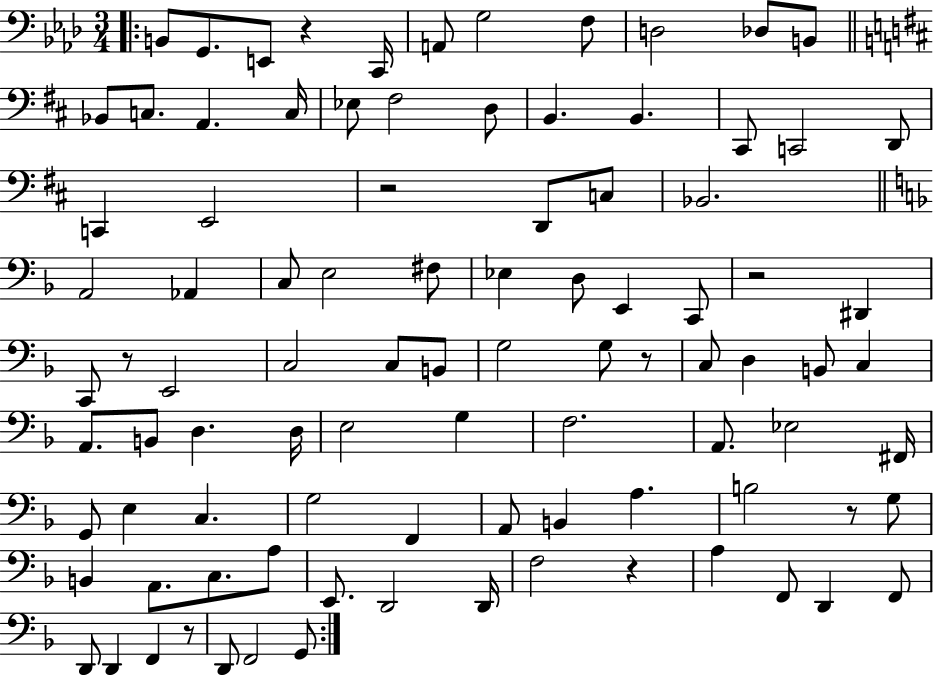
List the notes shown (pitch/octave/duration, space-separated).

B2/e G2/e. E2/e R/q C2/s A2/e G3/h F3/e D3/h Db3/e B2/e Bb2/e C3/e. A2/q. C3/s Eb3/e F#3/h D3/e B2/q. B2/q. C#2/e C2/h D2/e C2/q E2/h R/h D2/e C3/e Bb2/h. A2/h Ab2/q C3/e E3/h F#3/e Eb3/q D3/e E2/q C2/e R/h D#2/q C2/e R/e E2/h C3/h C3/e B2/e G3/h G3/e R/e C3/e D3/q B2/e C3/q A2/e. B2/e D3/q. D3/s E3/h G3/q F3/h. A2/e. Eb3/h F#2/s G2/e E3/q C3/q. G3/h F2/q A2/e B2/q A3/q. B3/h R/e G3/e B2/q A2/e. C3/e. A3/e E2/e. D2/h D2/s F3/h R/q A3/q F2/e D2/q F2/e D2/e D2/q F2/q R/e D2/e F2/h G2/e